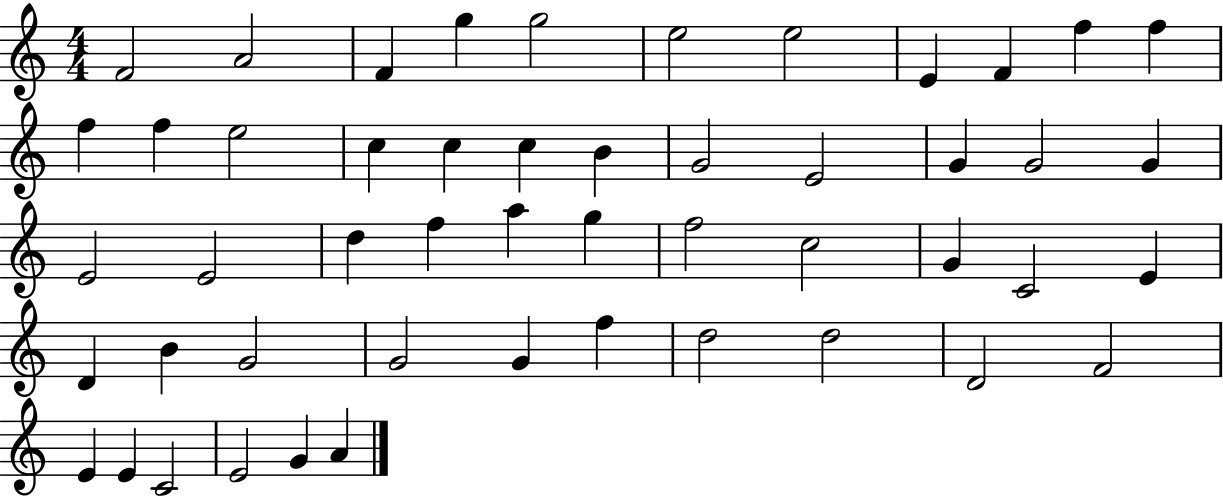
F4/h A4/h F4/q G5/q G5/h E5/h E5/h E4/q F4/q F5/q F5/q F5/q F5/q E5/h C5/q C5/q C5/q B4/q G4/h E4/h G4/q G4/h G4/q E4/h E4/h D5/q F5/q A5/q G5/q F5/h C5/h G4/q C4/h E4/q D4/q B4/q G4/h G4/h G4/q F5/q D5/h D5/h D4/h F4/h E4/q E4/q C4/h E4/h G4/q A4/q